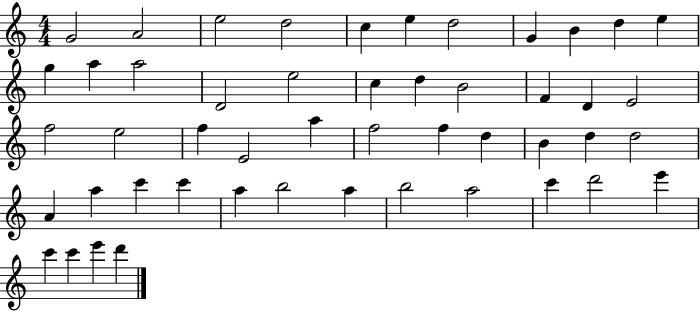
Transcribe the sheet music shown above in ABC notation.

X:1
T:
M:4/4
L:1/8
K:C
G4 A4 | e4 d4 | c2 e2 d4 | G2 B2 d2 e2 |
g2 a2 a4 | D4 e4 | c2 d2 B4 | F2 D2 E4 |
f4 e4 | f2 E4 a2 | f4 f2 d2 | B2 d2 d4 |
A2 a2 c'2 c'2 | a2 b4 a2 | b4 a4 | c'2 d'4 e'2 |
c'2 c'2 e'2 d'2 |]